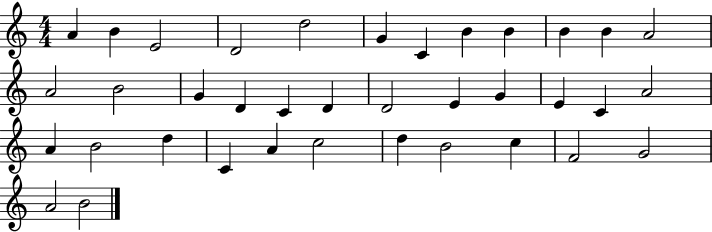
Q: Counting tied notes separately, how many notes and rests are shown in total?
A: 37